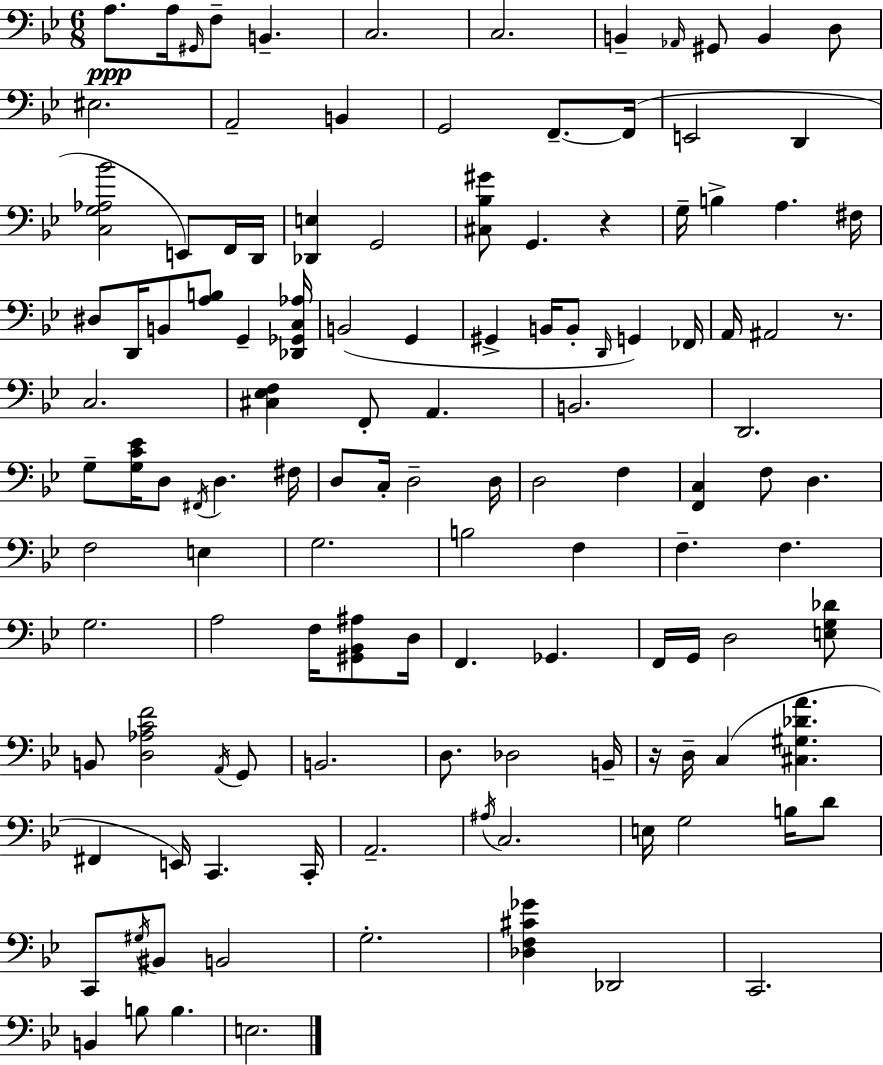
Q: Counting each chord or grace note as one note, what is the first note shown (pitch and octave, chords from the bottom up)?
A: A3